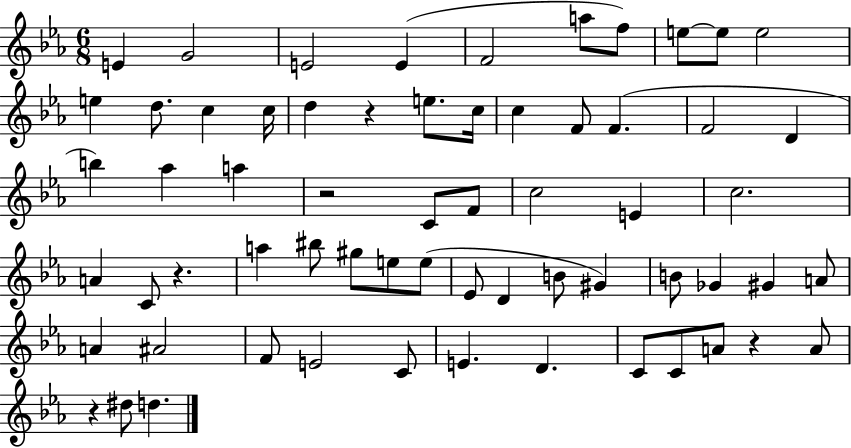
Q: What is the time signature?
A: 6/8